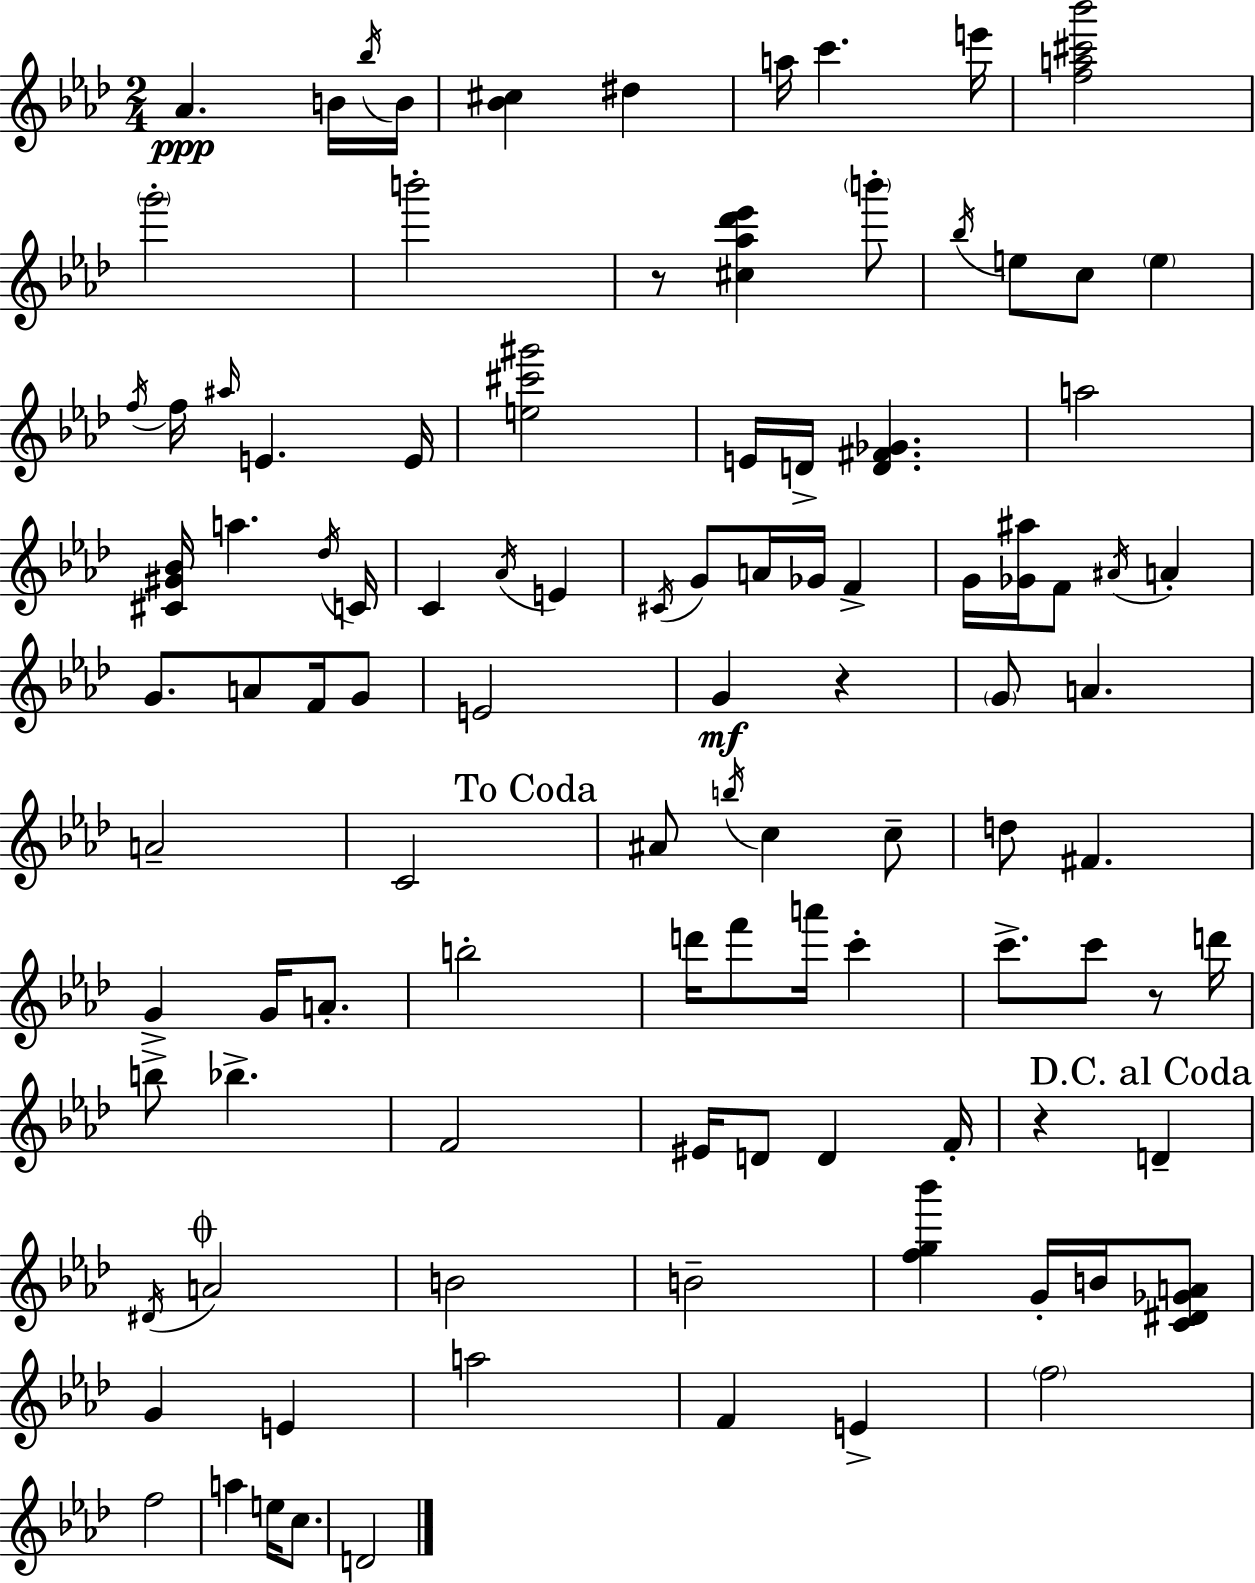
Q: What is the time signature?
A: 2/4